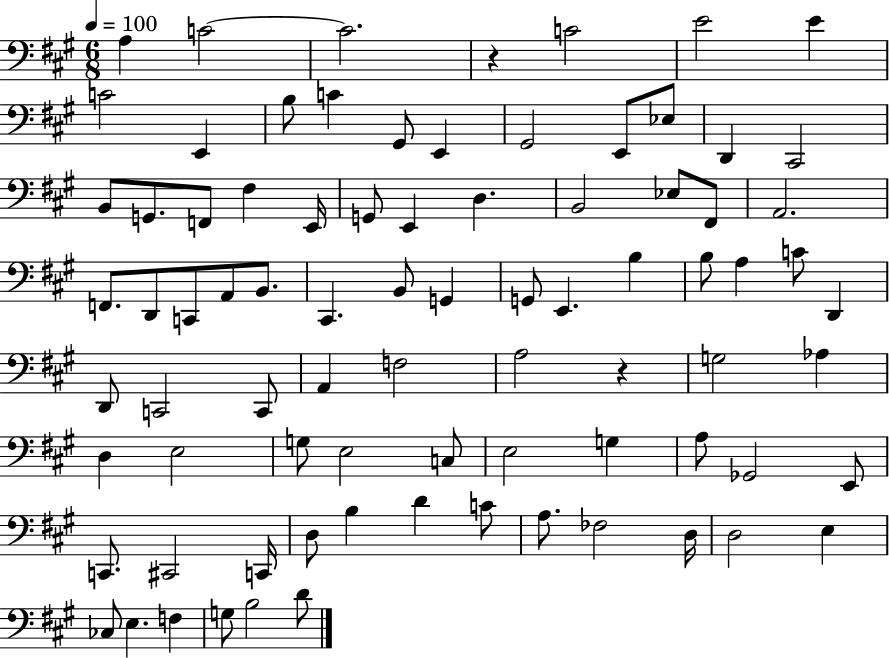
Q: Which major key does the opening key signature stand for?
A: A major